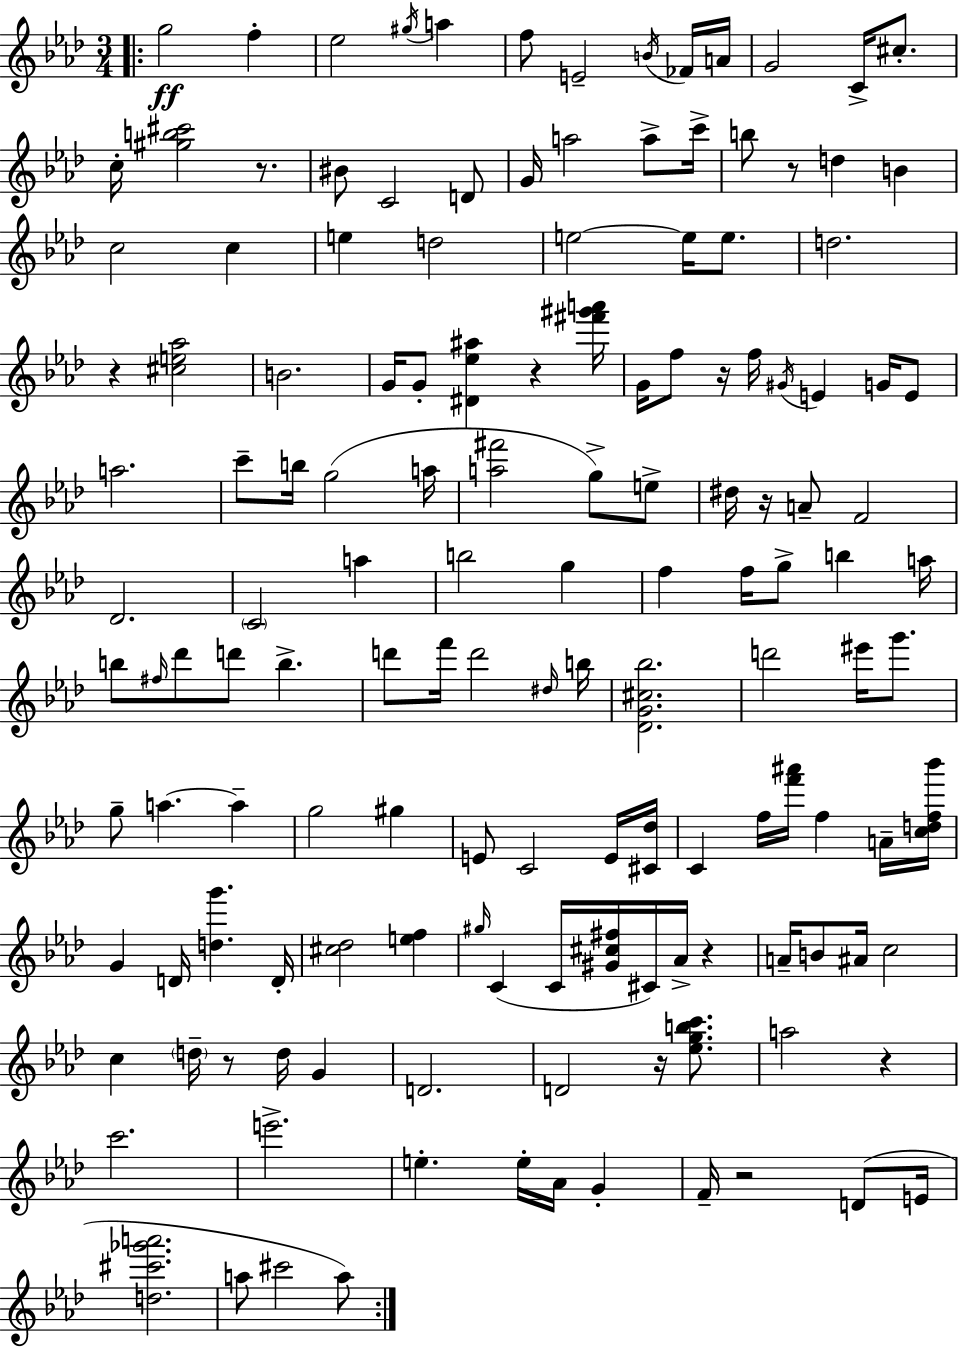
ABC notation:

X:1
T:
M:3/4
L:1/8
K:Ab
|: !ff!g4 .f2 | e4 {/^g/2} =a2 | f !tenuto!=E4 {/=B/2} _F/2 =A/2 | G4 !accent!C/2 .^c3/2 |
.c/2 [^g=b^c']4 z3/2 | ^B C4 =D | G/2 =a4 !accent!=a !accent!c'/2 | =b z =d2 =B2 |
c4 c2 | =e2 =d4 | =e4- =e/2 =e3/2 | =d6 |
z2 [^c=ea]4 | =B6 | G/2 .G [^De^a]2 z2 [^f'^g'=a']/2 | G/2 f z/2 f/2 {/^G/2} =E2 =G/2 =E |
=a6 | !tenuto!c' =b/2 (g4 =a/2 | [=a^f']4 !accent!g) !accent!=e | ^d/2 z/2 !tenuto!=A F4 |
D6 | C4 =a2 | =b4 g2 | f2 f/2 !accent!g =b2 =a/2 |
=b {^f/2} d' =d' !accent!=b3 | =d' f'/2 =d'4 {^d/2} =b/2 | [DG^cb]6 | =d'4 ^e'/2 g'3/2 |
!tenuto!g =a3- !tenuto!=a2 | g4 ^g2 | =E C4 =E/2 [^Cd]/2 | C2 f/2 [f'^a']/2 f2 !tenuto!=A/2 [c=dfb']/2 |
G2 =D/2 [=dg']3 .=D/2 | [^cd]4 [=ef]2 | {^g/2} (C2 C/2 [^G^c^f]/2 ^C/2) !accent!A/2 z2 | !tenuto!=A/2 =B ^A/2 c4 |
c2 !tenuto!=d/2 z =d/2 G2 | =D6 | =D4 z/2 [eg=bc']3/2 | =a4 z2 |
c'6 | !accent!=e'6 | .=e3 .=e/2 A/2 .G2 | !tenuto!F/2 z4 (=D =E/2 |
[=d^c'_g'=a']6 | =a ^c'4 =a) :|